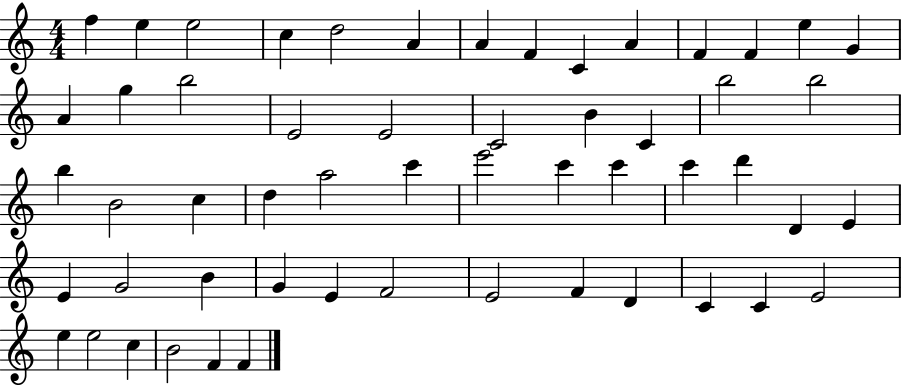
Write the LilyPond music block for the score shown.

{
  \clef treble
  \numericTimeSignature
  \time 4/4
  \key c \major
  f''4 e''4 e''2 | c''4 d''2 a'4 | a'4 f'4 c'4 a'4 | f'4 f'4 e''4 g'4 | \break a'4 g''4 b''2 | e'2 e'2 | c'2 b'4 c'4 | b''2 b''2 | \break b''4 b'2 c''4 | d''4 a''2 c'''4 | e'''2 c'''4 c'''4 | c'''4 d'''4 d'4 e'4 | \break e'4 g'2 b'4 | g'4 e'4 f'2 | e'2 f'4 d'4 | c'4 c'4 e'2 | \break e''4 e''2 c''4 | b'2 f'4 f'4 | \bar "|."
}